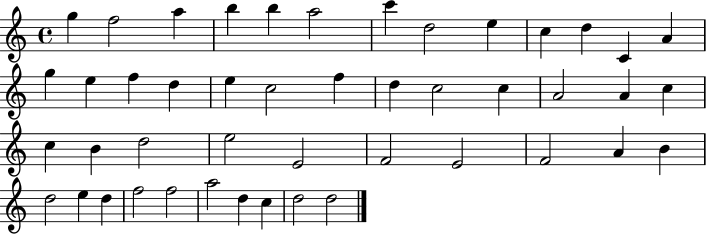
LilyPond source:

{
  \clef treble
  \time 4/4
  \defaultTimeSignature
  \key c \major
  g''4 f''2 a''4 | b''4 b''4 a''2 | c'''4 d''2 e''4 | c''4 d''4 c'4 a'4 | \break g''4 e''4 f''4 d''4 | e''4 c''2 f''4 | d''4 c''2 c''4 | a'2 a'4 c''4 | \break c''4 b'4 d''2 | e''2 e'2 | f'2 e'2 | f'2 a'4 b'4 | \break d''2 e''4 d''4 | f''2 f''2 | a''2 d''4 c''4 | d''2 d''2 | \break \bar "|."
}